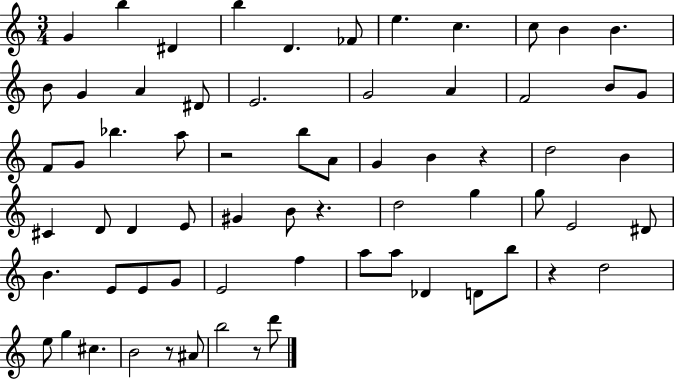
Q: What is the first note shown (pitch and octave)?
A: G4